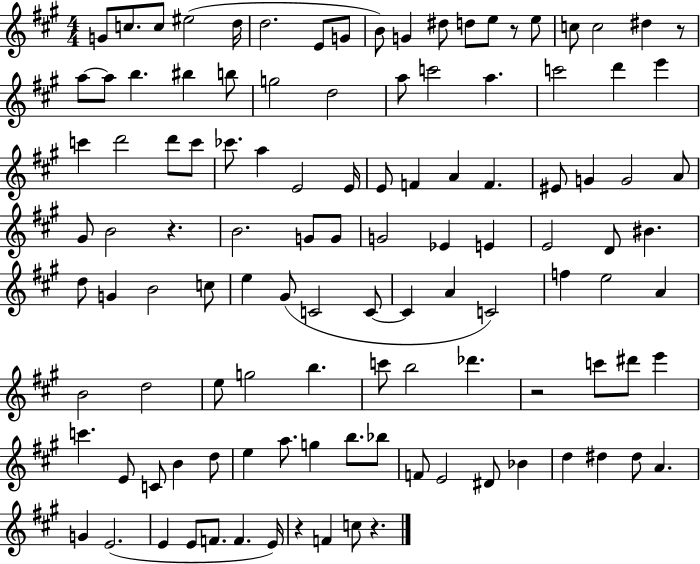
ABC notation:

X:1
T:
M:4/4
L:1/8
K:A
=G =c3/2 =c (^e4 d/2 | d6 E =G | B) =G2 ^d =d e z e | =c =c4 ^d2 z |
a- a b3 ^b2 =b | =g4 d4 | a =c'4 a3 | =c'4 d'2 e'2 |
=c'2 d'4 d' =c' | _c'3/2 a2 E4 E/2 | E =F2 A2 =F3 | ^E =G2 =G4 A |
G B4 z3 | B6 =G =G | =G4 _E2 =E2 | E4 D ^B3 |
d =G2 B4 =c | e2 (G =C4 =C- | =C2 A2 =C4) | =f2 e4 A2 |
B4 d4 | e =g4 b3 | =c' b4 _d'3 | z4 =c' ^d' e'2 |
=c'3 E =C B2 d | e2 a3/2 =g2 b3/2 _b | =F E4 ^D _B2 | d2 ^d2 ^d A3 |
=G2 (E6 | E2 E =F3/2 =F3 E/2) | z2 =F2 =c z3 |]